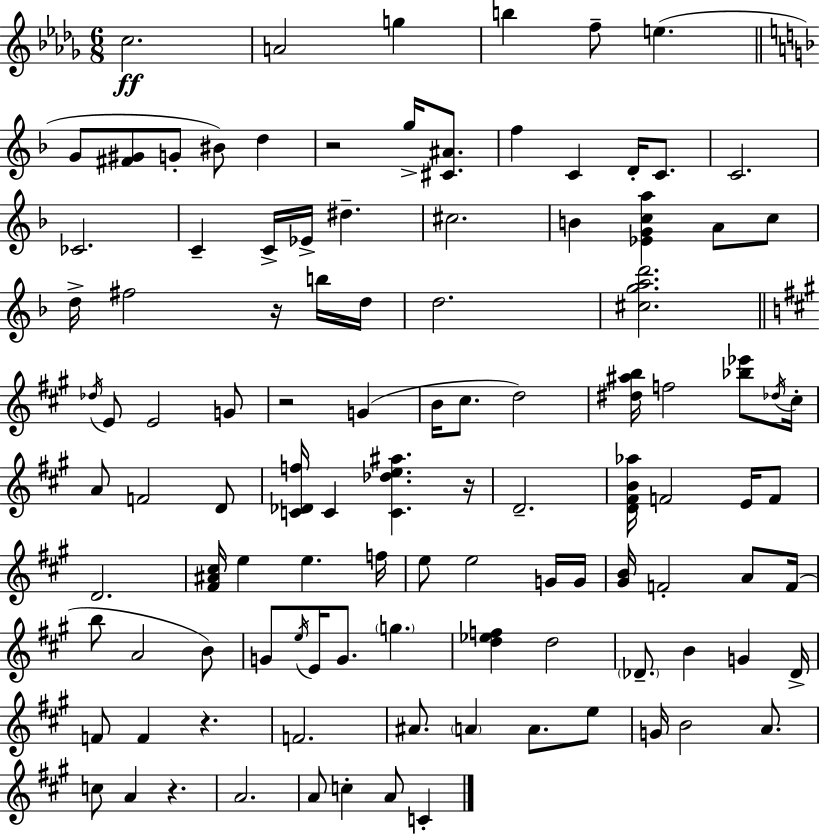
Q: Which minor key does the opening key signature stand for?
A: Bb minor